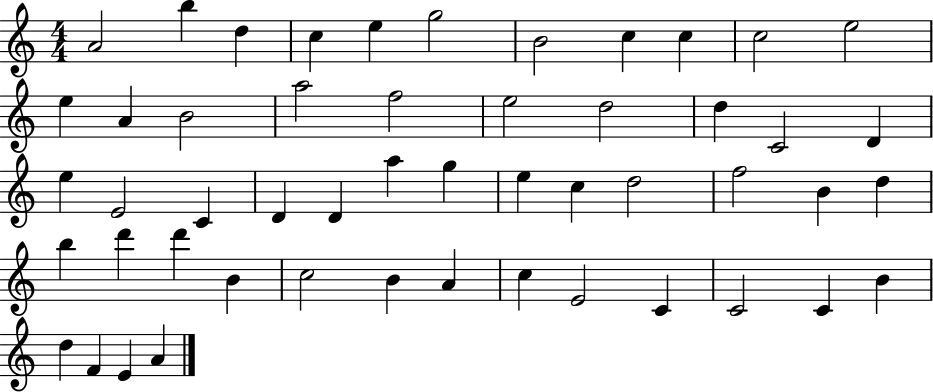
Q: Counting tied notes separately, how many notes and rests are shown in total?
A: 51